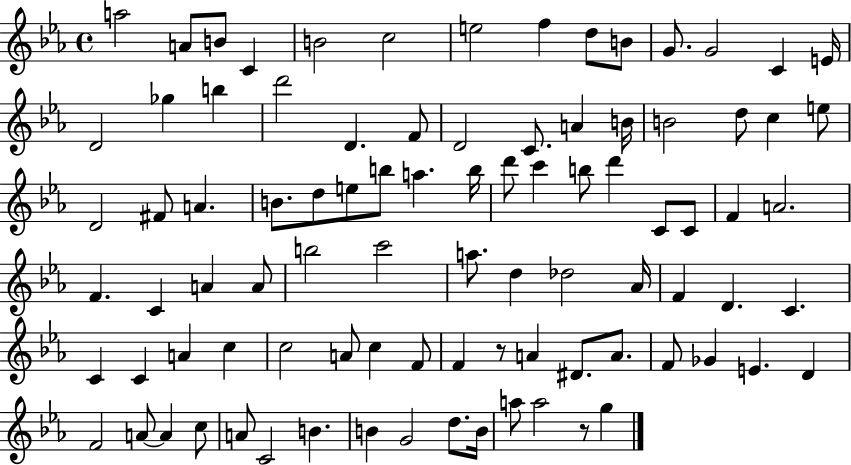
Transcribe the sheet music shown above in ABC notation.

X:1
T:
M:C
L:1/8
K:Eb
=a4 =A =B C2 | =B4 c4 | =e4 f2 d =B | G3/2 G4 C2 =E/2 |
D4 _g2 =b2 | d'4 D3 F | D4 C3/2 =A2 =B/2 | =B4 d c2 =e |
D4 ^F =A3 | =B3/2 d =e =b =a3 =b/2 | d' c'2 =b d'2 C C | F2 =A6 |
F3 C2 =A2 =A | =b4 c'4 | =a3/2 d2 _d4 _A/2 | F2 D3 C3 |
C2 C2 =A2 c2 | c4 =A c2 F | F2 z =A2 ^D3/2 =A3/2 | F _G2 =E3 D2 |
F4 =A- =A2 c | =A C4 =B3 | =B2 G4 d3/2 =B/2 | =a =a4 z g2 |]